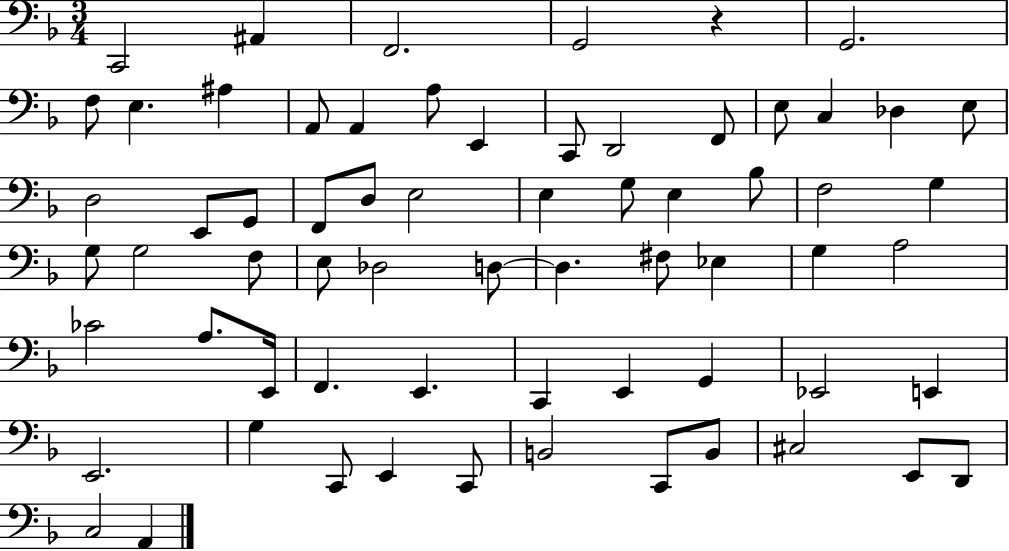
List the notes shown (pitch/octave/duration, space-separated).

C2/h A#2/q F2/h. G2/h R/q G2/h. F3/e E3/q. A#3/q A2/e A2/q A3/e E2/q C2/e D2/h F2/e E3/e C3/q Db3/q E3/e D3/h E2/e G2/e F2/e D3/e E3/h E3/q G3/e E3/q Bb3/e F3/h G3/q G3/e G3/h F3/e E3/e Db3/h D3/e D3/q. F#3/e Eb3/q G3/q A3/h Cb4/h A3/e. E2/s F2/q. E2/q. C2/q E2/q G2/q Eb2/h E2/q E2/h. G3/q C2/e E2/q C2/e B2/h C2/e B2/e C#3/h E2/e D2/e C3/h A2/q